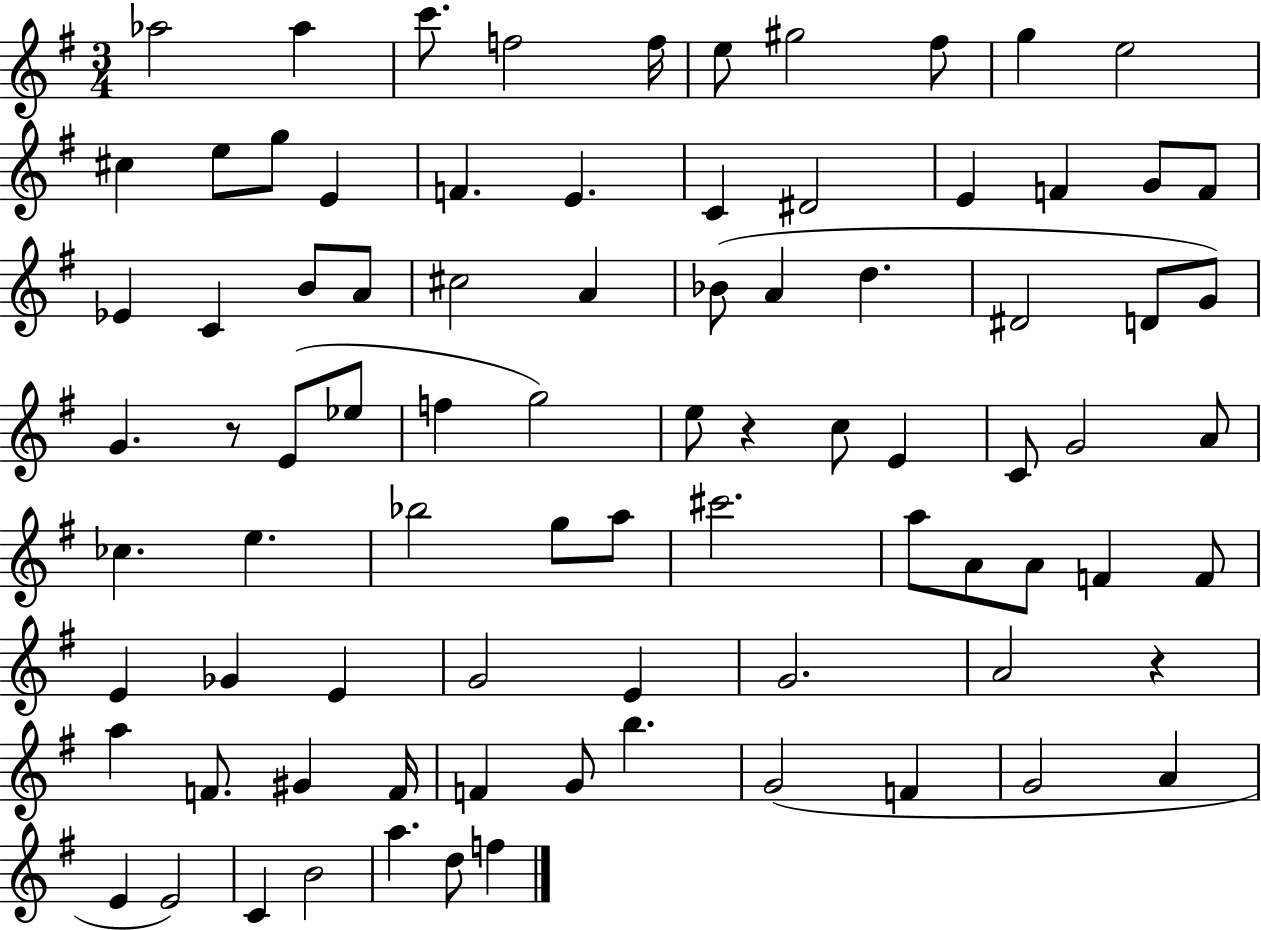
{
  \clef treble
  \numericTimeSignature
  \time 3/4
  \key g \major
  aes''2 aes''4 | c'''8. f''2 f''16 | e''8 gis''2 fis''8 | g''4 e''2 | \break cis''4 e''8 g''8 e'4 | f'4. e'4. | c'4 dis'2 | e'4 f'4 g'8 f'8 | \break ees'4 c'4 b'8 a'8 | cis''2 a'4 | bes'8( a'4 d''4. | dis'2 d'8 g'8) | \break g'4. r8 e'8( ees''8 | f''4 g''2) | e''8 r4 c''8 e'4 | c'8 g'2 a'8 | \break ces''4. e''4. | bes''2 g''8 a''8 | cis'''2. | a''8 a'8 a'8 f'4 f'8 | \break e'4 ges'4 e'4 | g'2 e'4 | g'2. | a'2 r4 | \break a''4 f'8. gis'4 f'16 | f'4 g'8 b''4. | g'2( f'4 | g'2 a'4 | \break e'4 e'2) | c'4 b'2 | a''4. d''8 f''4 | \bar "|."
}